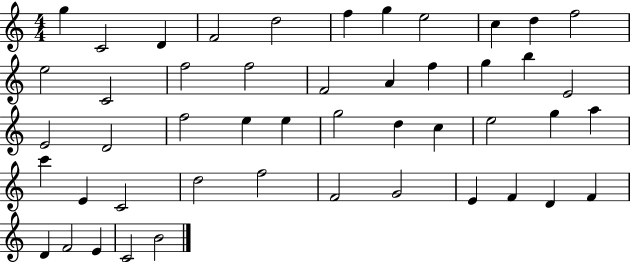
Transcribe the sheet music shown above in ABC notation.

X:1
T:
M:4/4
L:1/8
K:C
g2 C4 D2 | F4 d4 | f2 g2 e4 | c2 d2 f4 |
e4 C4 | f4 f4 | F4 A2 f2 | g2 b2 E4 |
E4 D4 | f4 e2 e2 | g4 d2 c2 | e4 g2 a2 |
c'2 E2 C4 | d4 f4 | F4 G4 | E2 F2 D2 F2 |
D2 F4 E2 | C4 B4 |]